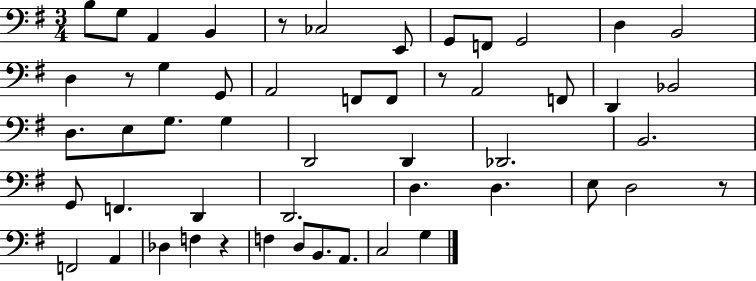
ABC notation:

X:1
T:
M:3/4
L:1/8
K:G clef=bass
B, G, A,,2 B,,2 | z _C,4 E,, | G,, =F,, G,,4 | D,2 B,,4 |
D,2 z G,2 G,, | A,,4 =F,, =F,, | z A,,4 =F,, | D,,2 _B,,4 |
D,3/2 E, G,3/2 G,2 | D,,4 D,,2 | _D,,6 | B,,6 |
G,, =F,,3 D,,2 | D,,6 | D,3 D,3 | E, D,4 z |
=F,,4 A,,2 | _D,2 =F,2 z2 | =F,2 D, B,,3/2 A,,3/2 | C,4 G,2 |]